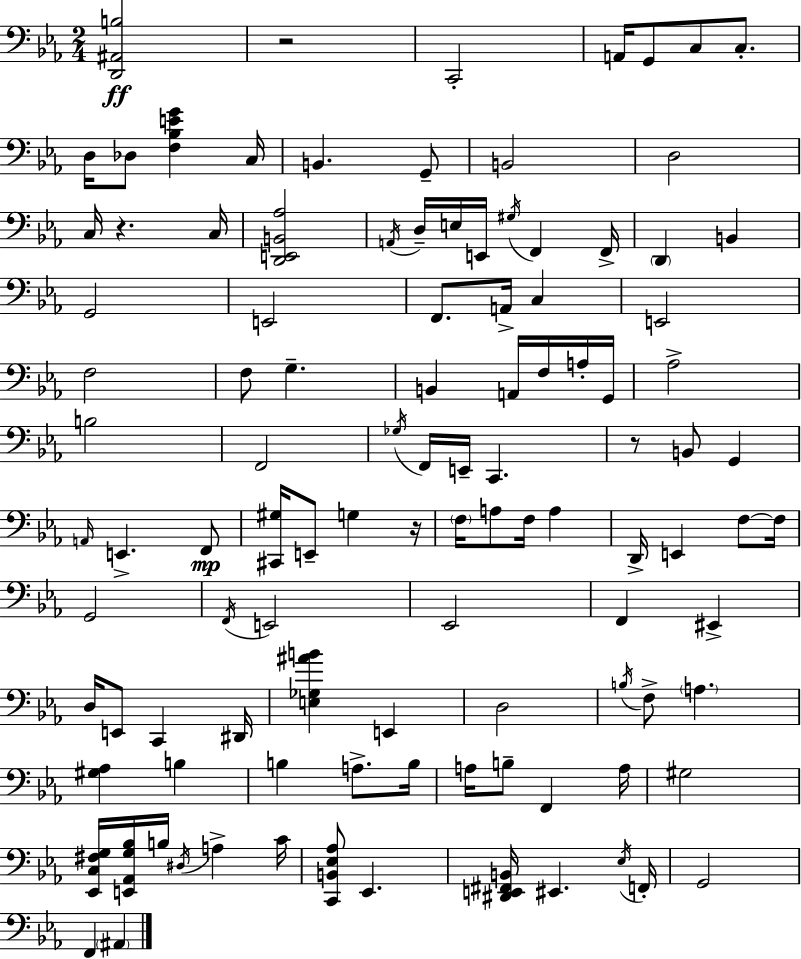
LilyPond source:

{
  \clef bass
  \numericTimeSignature
  \time 2/4
  \key c \minor
  <d, ais, b>2\ff | r2 | c,2-. | a,16 g,8 c8 c8.-. | \break d16 des8 <f bes e' g'>4 c16 | b,4. g,8-- | b,2 | d2 | \break c16 r4. c16 | <d, e, b, aes>2 | \acciaccatura { a,16 } d16-- e16 e,16 \acciaccatura { gis16 } f,4 f,16-> | \parenthesize d,4 b,4 | \break g,2 | e,2 | f,8. a,16-> c4 | e,2 | \break f2 | f8 g4.-- | b,4 a,16 f16 a16-. g,16 | aes2-> | \break b2 | f,2 | \acciaccatura { ges16 } f,16 e,16-- c,4. | r8 b,8 g,4 | \break \grace { a,16 } e,4.-> f,8\mp | <cis, gis>16 e,8-- g4 r16 | \parenthesize f16 a8 f16 a4 | d,16-> e,4 f8~ f16 | \break g,2 | \acciaccatura { f,16 } e,2 | ees,2 | f,4 eis,4-> | \break d16 e,8 c,4 dis,16 | <e ges ais' b'>4 e,4 | d2 | \acciaccatura { b16 } f8-> \parenthesize a4. | \break <gis aes>4 b4 | b4 a8.-> b16 | a16 b8-- f,4 a16 | gis2 | \break <ees, c fis g>16 <e, aes, g bes>16 b16 \acciaccatura { dis16 } a4-> c'16 | <c, b, ees aes>8 ees,4. | <dis, e, fis, b,>16 eis,4. \acciaccatura { ees16 } f,16-. | g,2 | \break f,4 \parenthesize ais,4 | \bar "|."
}